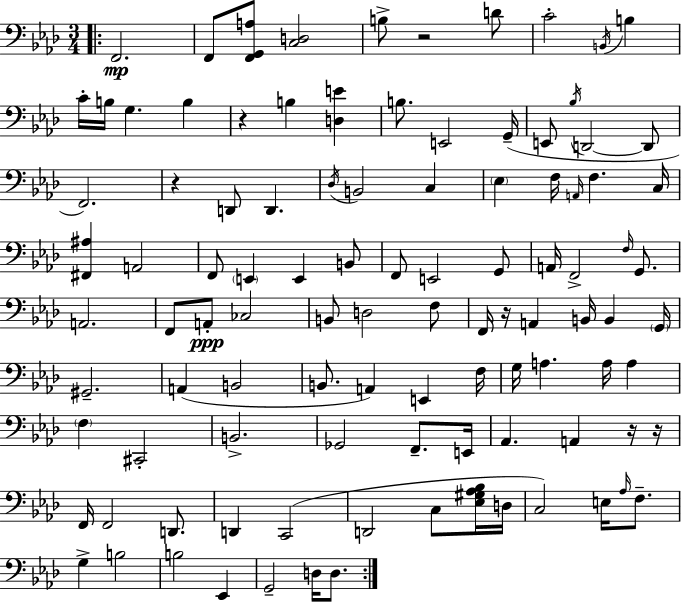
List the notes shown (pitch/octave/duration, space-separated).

F2/h. F2/e [F2,G2,A3]/e [C3,D3]/h B3/e R/h D4/e C4/h {B2/s} B3/q C4/s B3/s G3/q. B3/q R/q B3/q [D3,E4]/q B3/e. E2/h G2/s E2/e {Bb3/s} D2/h D2/e F2/h. R/q D2/e D2/q. {Db3/s} B2/h C3/q Eb3/q F3/s {A2/s} F3/q. C3/s [F#2,A#3]/q A2/h F2/e E2/q E2/q B2/e F2/e E2/h G2/e A2/s F2/h {F3/s} G2/e. A2/h. F2/e A2/e Cb3/h B2/e D3/h F3/e F2/s R/s A2/q B2/s B2/q G2/s G#2/h. A2/q B2/h B2/e. A2/q E2/q F3/s G3/s A3/q. A3/s A3/q F3/q C#2/h B2/h. Gb2/h F2/e. E2/s Ab2/q. A2/q R/s R/s F2/s F2/h D2/e. D2/q C2/h D2/h C3/e [Eb3,G#3,Ab3,Bb3]/s D3/s C3/h E3/s {Ab3/s} F3/e. G3/q B3/h B3/h Eb2/q G2/h D3/s D3/e.